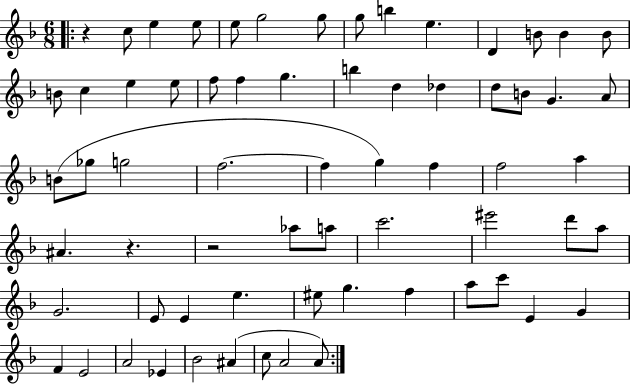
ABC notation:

X:1
T:
M:6/8
L:1/8
K:F
|: z2 c e2 e | e g4 g | g =b2 e3 | D2 =B =B2 =B |
=B c2 e2 e | f f2 g3 | =b2 d2 _d2 | d =B G3 A |
(=B _g =g4 | f6- | f2 g2) f2 | f4 a2 |
^A3 z3 | z4 _a =a | c'6 | ^e'4 d' a |
G6 | E E2 e3 | ^e g3 f2 | a c' E2 G2 |
F2 E4 | A4 _E2 | B4 (^A2 | c A4 A) :|